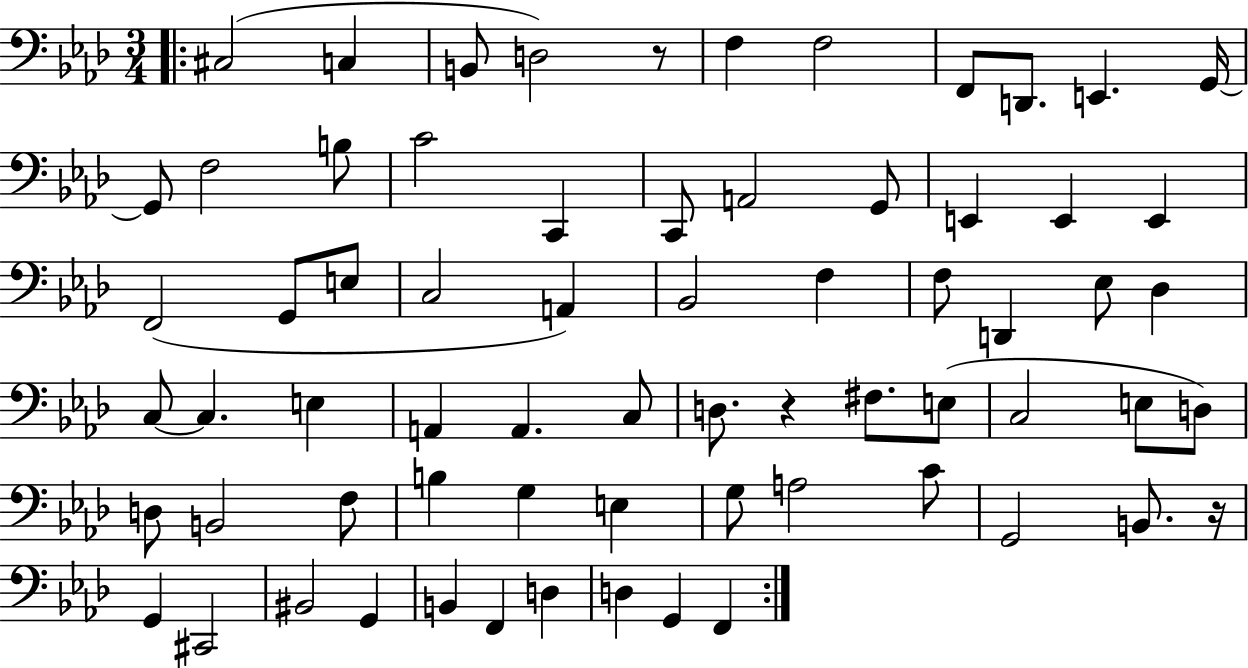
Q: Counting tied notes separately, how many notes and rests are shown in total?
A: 68